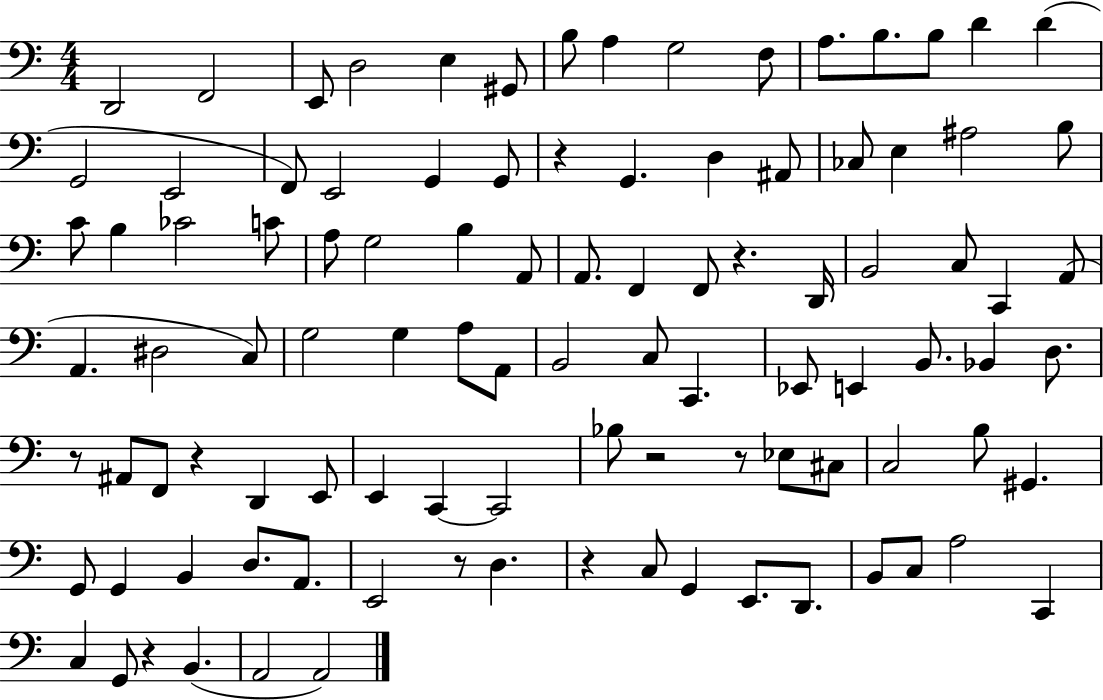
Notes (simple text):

D2/h F2/h E2/e D3/h E3/q G#2/e B3/e A3/q G3/h F3/e A3/e. B3/e. B3/e D4/q D4/q G2/h E2/h F2/e E2/h G2/q G2/e R/q G2/q. D3/q A#2/e Cb3/e E3/q A#3/h B3/e C4/e B3/q Cb4/h C4/e A3/e G3/h B3/q A2/e A2/e. F2/q F2/e R/q. D2/s B2/h C3/e C2/q A2/e A2/q. D#3/h C3/e G3/h G3/q A3/e A2/e B2/h C3/e C2/q. Eb2/e E2/q B2/e. Bb2/q D3/e. R/e A#2/e F2/e R/q D2/q E2/e E2/q C2/q C2/h Bb3/e R/h R/e Eb3/e C#3/e C3/h B3/e G#2/q. G2/e G2/q B2/q D3/e. A2/e. E2/h R/e D3/q. R/q C3/e G2/q E2/e. D2/e. B2/e C3/e A3/h C2/q C3/q G2/e R/q B2/q. A2/h A2/h